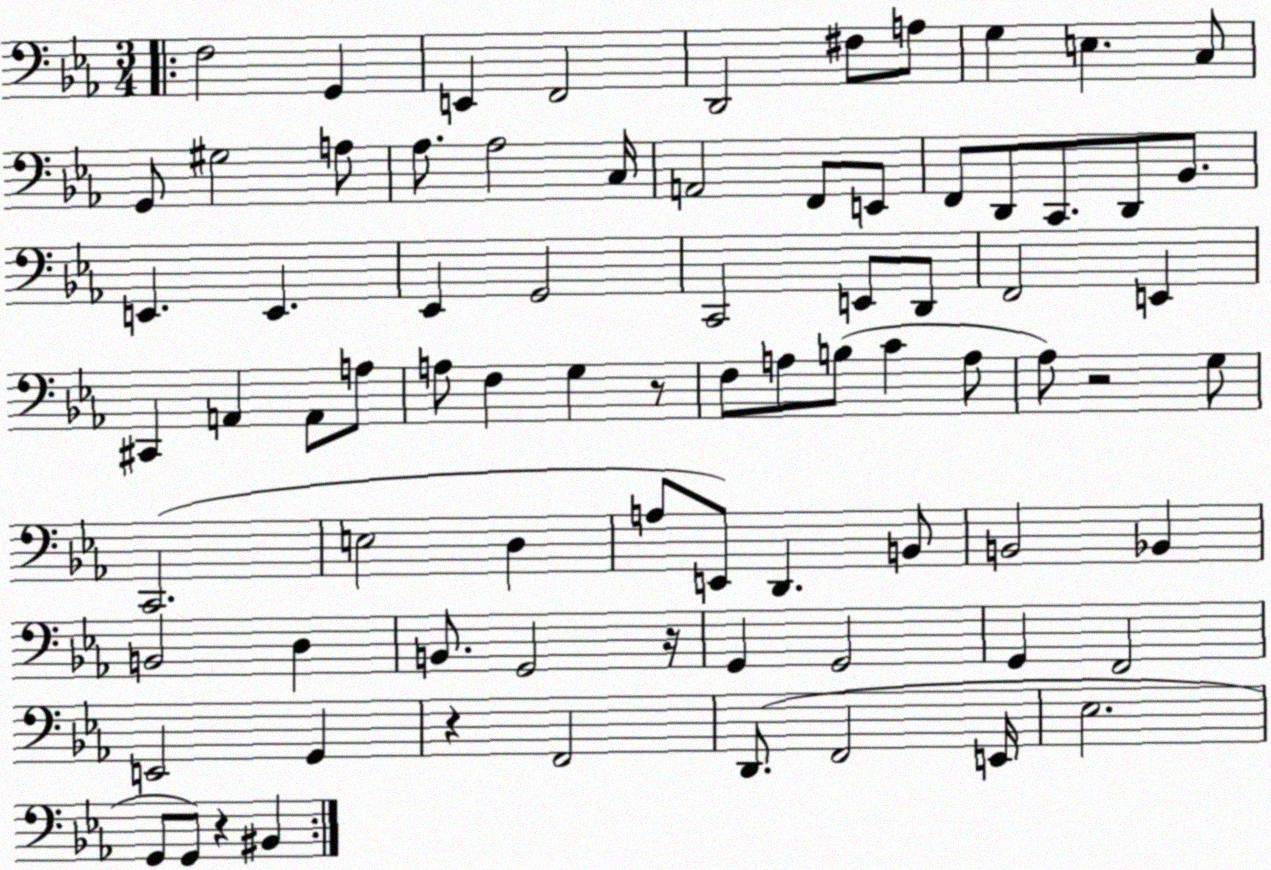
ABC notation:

X:1
T:
M:3/4
L:1/8
K:Eb clef=bass
|: F,4 G,,2 | =E,,2 F,,4 | D,,4 ^F, =A, | G,2 =E,3 C, |
G,, ^G,4 =A, | A,3/2 A,4 C,/2 | =A,,4 F,, =E,, | F,, D,, C,,3/2 D,, B,,3/2 |
=E,,3 =E,,3 | E,,2 G,,4 | C,,4 =E,, D,, | F,,4 =E,,2 |
^C,,2 =A,,2 =A,, =A, | =A, F,2 G,2 z | F, =A, (=B, C2 =A, | A,) z4 G, |
(C,,6 | =E,4 D,2 | =A, =E,,) D,,3 =B,, | =B,,4 _B,,2 |
=B,,4 D,2 | =B,,3/2 G,,4 z/2 | G,,2 G,,4 | G,,2 F,,4 |
=E,,4 G,,2 | z2 F,,4 | (D,,3/2 F,,4 =E,,/2 | E,6 |
G,, G,,) z2 ^B,,2 :|